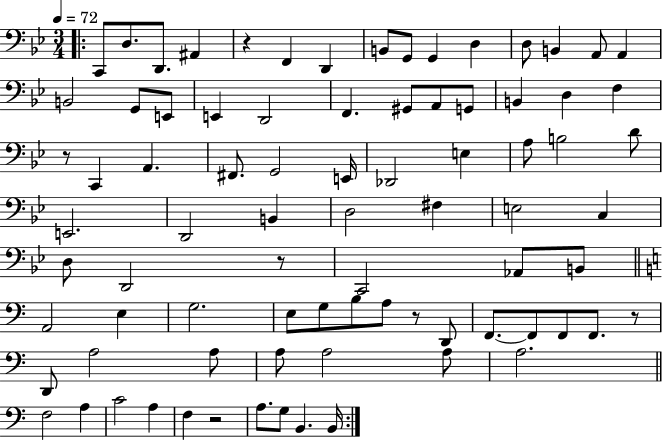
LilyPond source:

{
  \clef bass
  \numericTimeSignature
  \time 3/4
  \key bes \major
  \tempo 4 = 72
  \repeat volta 2 { \bar ".|:" c,8 d8. d,8. ais,4 | r4 f,4 d,4 | b,8 g,8 g,4 d4 | d8 b,4 a,8 a,4 | \break b,2 g,8 e,8 | e,4 d,2 | f,4. gis,8 a,8 g,8 | b,4 d4 f4 | \break r8 c,4 a,4. | fis,8. g,2 e,16 | des,2 e4 | a8 b2 d'8 | \break e,2. | d,2 b,4 | d2 fis4 | e2 c4 | \break d8 d,2 r8 | c,2 aes,8 b,8 | \bar "||" \break \key c \major a,2 e4 | g2. | e8 g8 b8 a8 r8 d,8 | f,8.~ f,8 f,8 f,8. r8 | \break d,8 a2 a8 | a8 a2 a8 | a2. | \bar "||" \break \key c \major f2 a4 | c'2 a4 | f4 r2 | a8. g8 b,4. b,16 | \break }
}